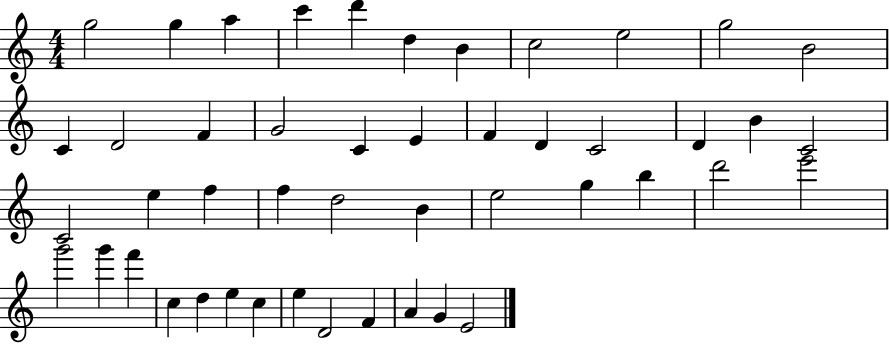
G5/h G5/q A5/q C6/q D6/q D5/q B4/q C5/h E5/h G5/h B4/h C4/q D4/h F4/q G4/h C4/q E4/q F4/q D4/q C4/h D4/q B4/q C4/h C4/h E5/q F5/q F5/q D5/h B4/q E5/h G5/q B5/q D6/h E6/h G6/h G6/q F6/q C5/q D5/q E5/q C5/q E5/q D4/h F4/q A4/q G4/q E4/h